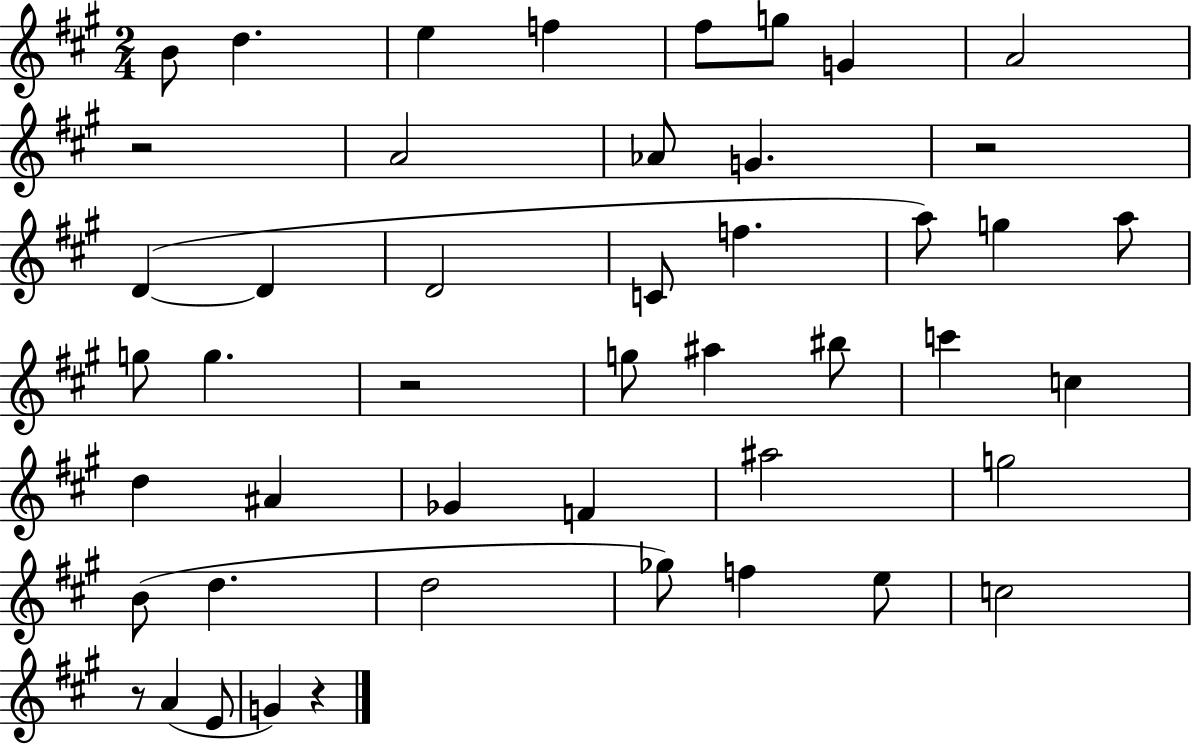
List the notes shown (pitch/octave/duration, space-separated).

B4/e D5/q. E5/q F5/q F#5/e G5/e G4/q A4/h R/h A4/h Ab4/e G4/q. R/h D4/q D4/q D4/h C4/e F5/q. A5/e G5/q A5/e G5/e G5/q. R/h G5/e A#5/q B#5/e C6/q C5/q D5/q A#4/q Gb4/q F4/q A#5/h G5/h B4/e D5/q. D5/h Gb5/e F5/q E5/e C5/h R/e A4/q E4/e G4/q R/q